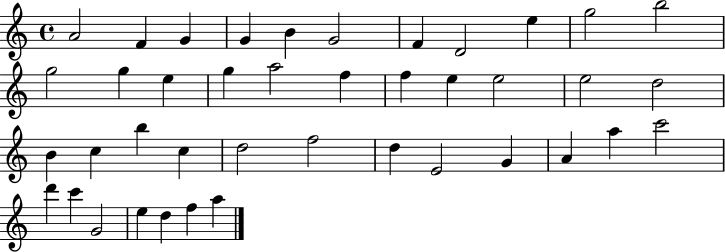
A4/h F4/q G4/q G4/q B4/q G4/h F4/q D4/h E5/q G5/h B5/h G5/h G5/q E5/q G5/q A5/h F5/q F5/q E5/q E5/h E5/h D5/h B4/q C5/q B5/q C5/q D5/h F5/h D5/q E4/h G4/q A4/q A5/q C6/h D6/q C6/q G4/h E5/q D5/q F5/q A5/q